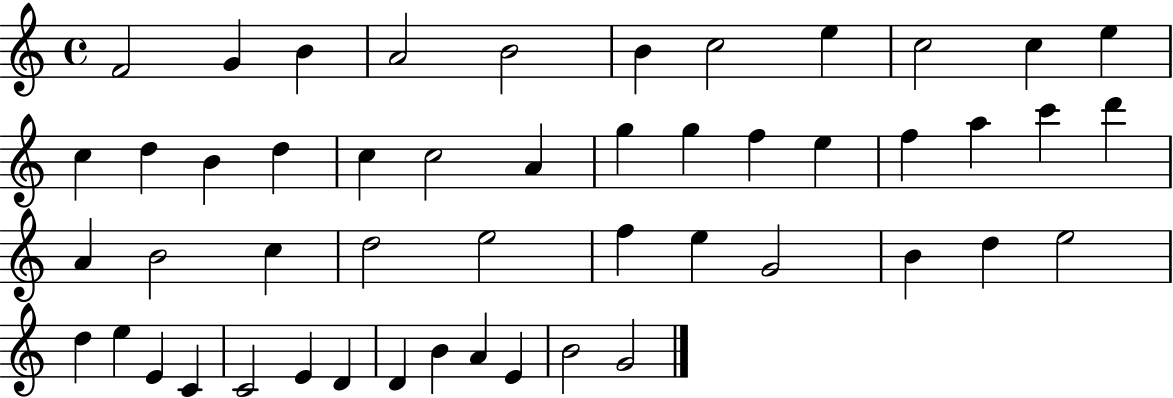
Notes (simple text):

F4/h G4/q B4/q A4/h B4/h B4/q C5/h E5/q C5/h C5/q E5/q C5/q D5/q B4/q D5/q C5/q C5/h A4/q G5/q G5/q F5/q E5/q F5/q A5/q C6/q D6/q A4/q B4/h C5/q D5/h E5/h F5/q E5/q G4/h B4/q D5/q E5/h D5/q E5/q E4/q C4/q C4/h E4/q D4/q D4/q B4/q A4/q E4/q B4/h G4/h